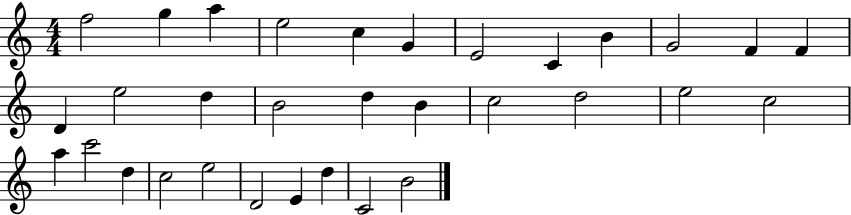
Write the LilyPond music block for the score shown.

{
  \clef treble
  \numericTimeSignature
  \time 4/4
  \key c \major
  f''2 g''4 a''4 | e''2 c''4 g'4 | e'2 c'4 b'4 | g'2 f'4 f'4 | \break d'4 e''2 d''4 | b'2 d''4 b'4 | c''2 d''2 | e''2 c''2 | \break a''4 c'''2 d''4 | c''2 e''2 | d'2 e'4 d''4 | c'2 b'2 | \break \bar "|."
}